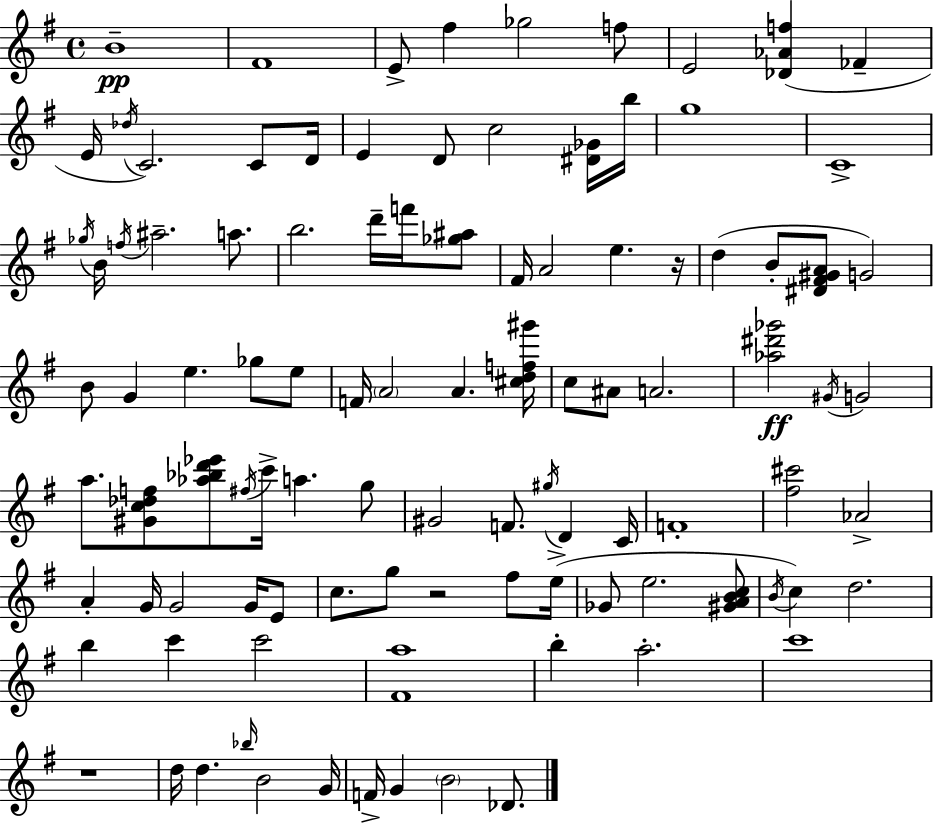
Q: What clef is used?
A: treble